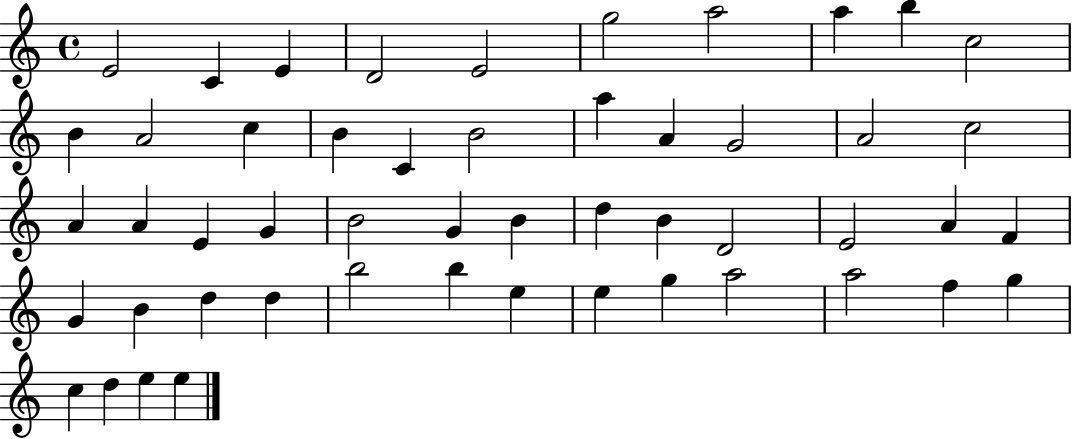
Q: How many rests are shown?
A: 0